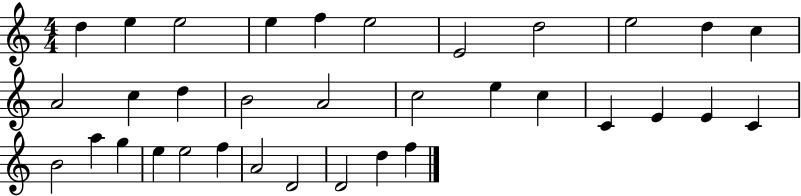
D5/q E5/q E5/h E5/q F5/q E5/h E4/h D5/h E5/h D5/q C5/q A4/h C5/q D5/q B4/h A4/h C5/h E5/q C5/q C4/q E4/q E4/q C4/q B4/h A5/q G5/q E5/q E5/h F5/q A4/h D4/h D4/h D5/q F5/q